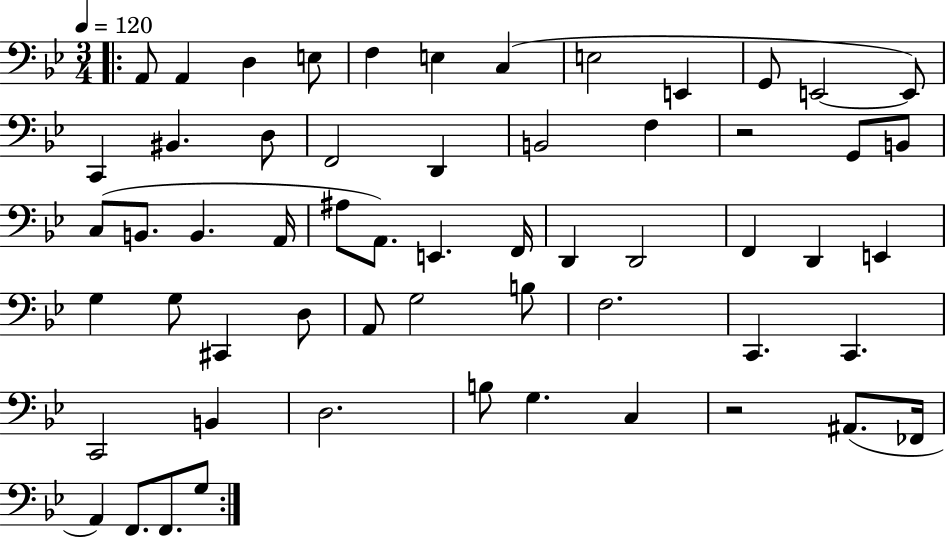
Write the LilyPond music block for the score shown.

{
  \clef bass
  \numericTimeSignature
  \time 3/4
  \key bes \major
  \tempo 4 = 120
  \repeat volta 2 { \bar ".|:" a,8 a,4 d4 e8 | f4 e4 c4( | e2 e,4 | g,8 e,2~ e,8) | \break c,4 bis,4. d8 | f,2 d,4 | b,2 f4 | r2 g,8 b,8 | \break c8( b,8. b,4. a,16 | ais8 a,8.) e,4. f,16 | d,4 d,2 | f,4 d,4 e,4 | \break g4 g8 cis,4 d8 | a,8 g2 b8 | f2. | c,4. c,4. | \break c,2 b,4 | d2. | b8 g4. c4 | r2 ais,8.( fes,16 | \break a,4) f,8. f,8. g8 | }
}